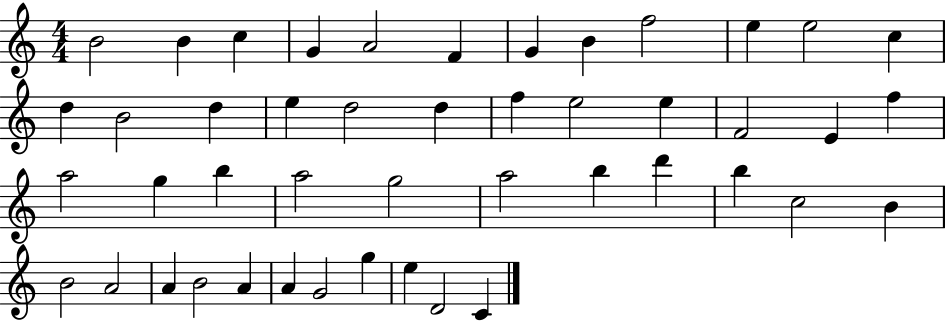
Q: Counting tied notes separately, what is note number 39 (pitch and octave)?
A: B4